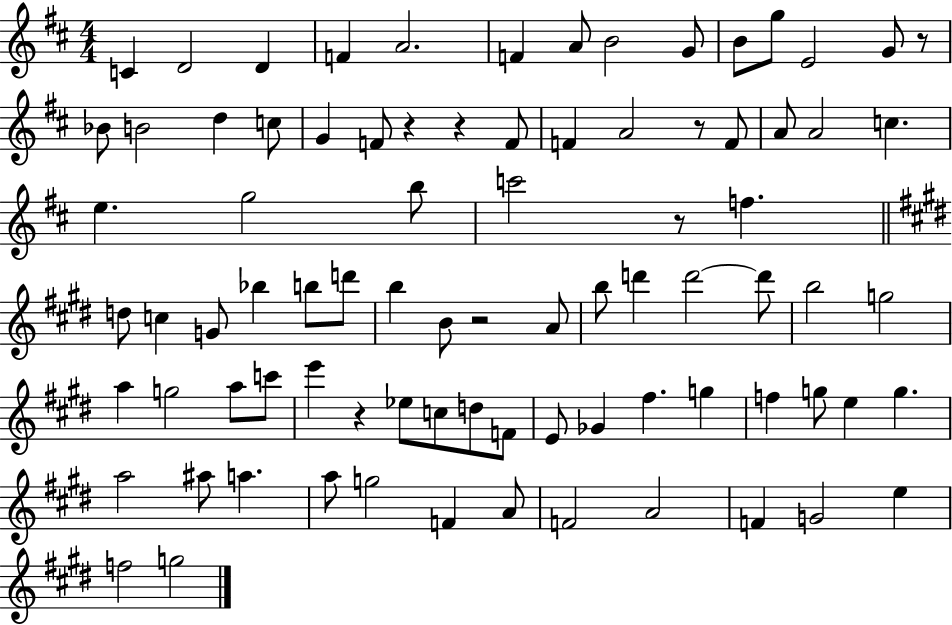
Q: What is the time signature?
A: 4/4